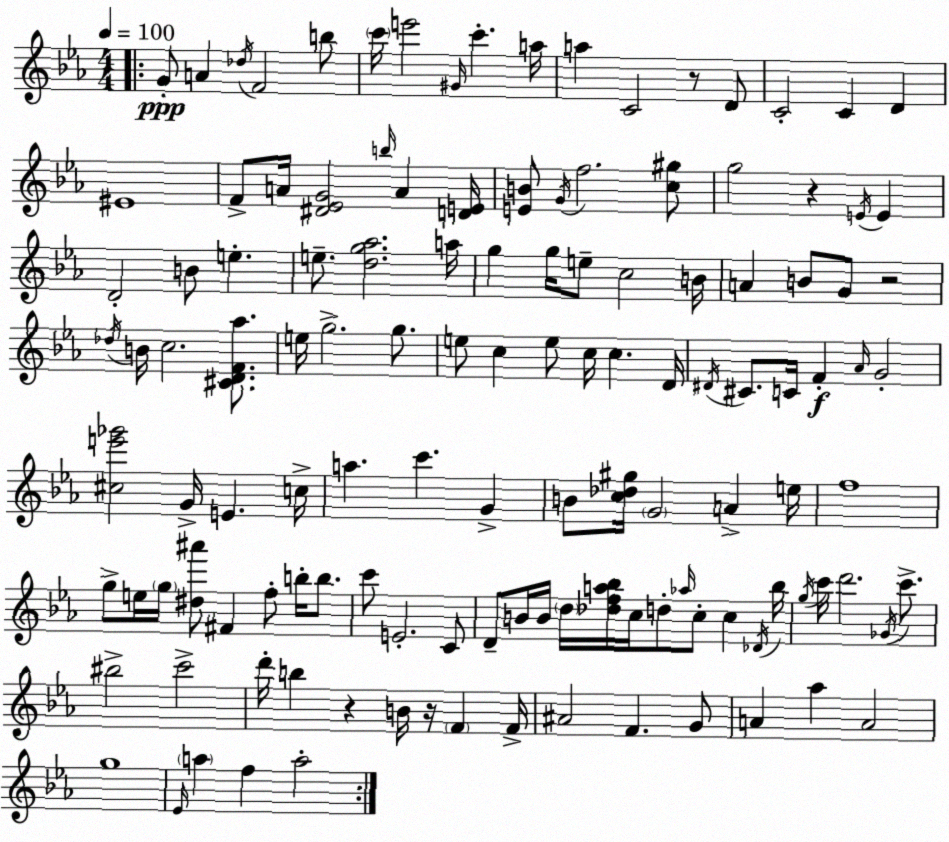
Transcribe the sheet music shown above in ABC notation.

X:1
T:
M:4/4
L:1/8
Q:1/4=100
K:Cm
|: !ppp!.G =A2 {/_d/2} F4 =b | c'/2 =e'4 {^G/2} .c'3 =a/2 | =a2 C4 z D | .C4 C2 D2 |
^E8 | !accent!F =A/2 [^DEG]4 {=b/2} =A2 [=D=E]/2 | [=E=B] {/G/2} f6 [c^g] | g4 z2 {/=E/2} =E2 |
.D4 =B .=e3 | !tenuto!=e3/2 [dga]6 =a/2 | g2 g/2 !tenuto!=e c4 =B/2 | =A2 =B G z4 |
{/_d/2} =B/2 c6 [^C=DFa]3/2 | =e/2 !accent!g6 g3/2 | =e c2 =e c/2 c3 D/2 | {/^D/2} ^C3/2 =C/2 !f!.F2 {A/2} .G4 |
[^c=e'_g']4 !accent!=G/2 =E3 !accent!=c/2 | =a3 c'3 !accent!G2 | =B [c_d^g]/2 =G4 !accent!=A2 =e/2 | f8 |
!accent!g =e/2 g/2 [^d^a'] ^F2 .=f .=b/2 =b3/2 | c' .=E6 C | !tenuto!D =B/2 =B/2 d/2 [_df=a_b]/2 c/2 .=d {_a/2} .c c2 {/_D/2} _b/2 | {/g/2} c'/2 d'6 {/_G/2} !accent!c'3/2 |
!accent!^b4 !accent!c'4 | .d'/2 =b2 z2 =B/2 z/2 F2 !accent!F/2 | ^A4 F3 G | =A2 _a2 =A4 |
g8 | {E/2} =a2 f2 .=a4 :|